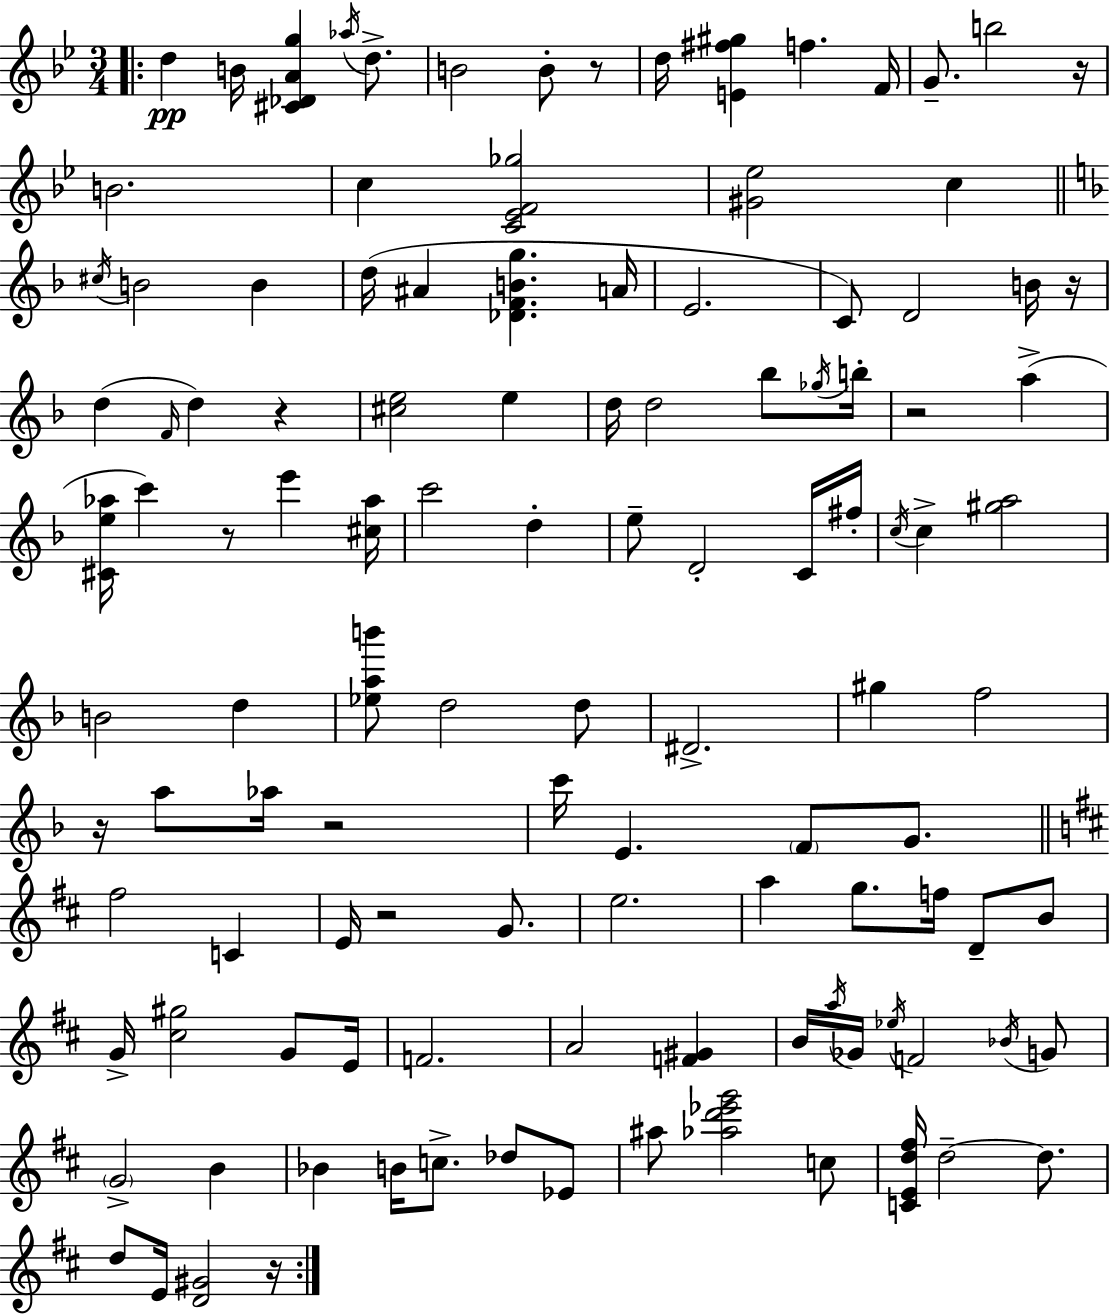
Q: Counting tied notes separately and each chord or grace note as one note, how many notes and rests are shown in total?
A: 117